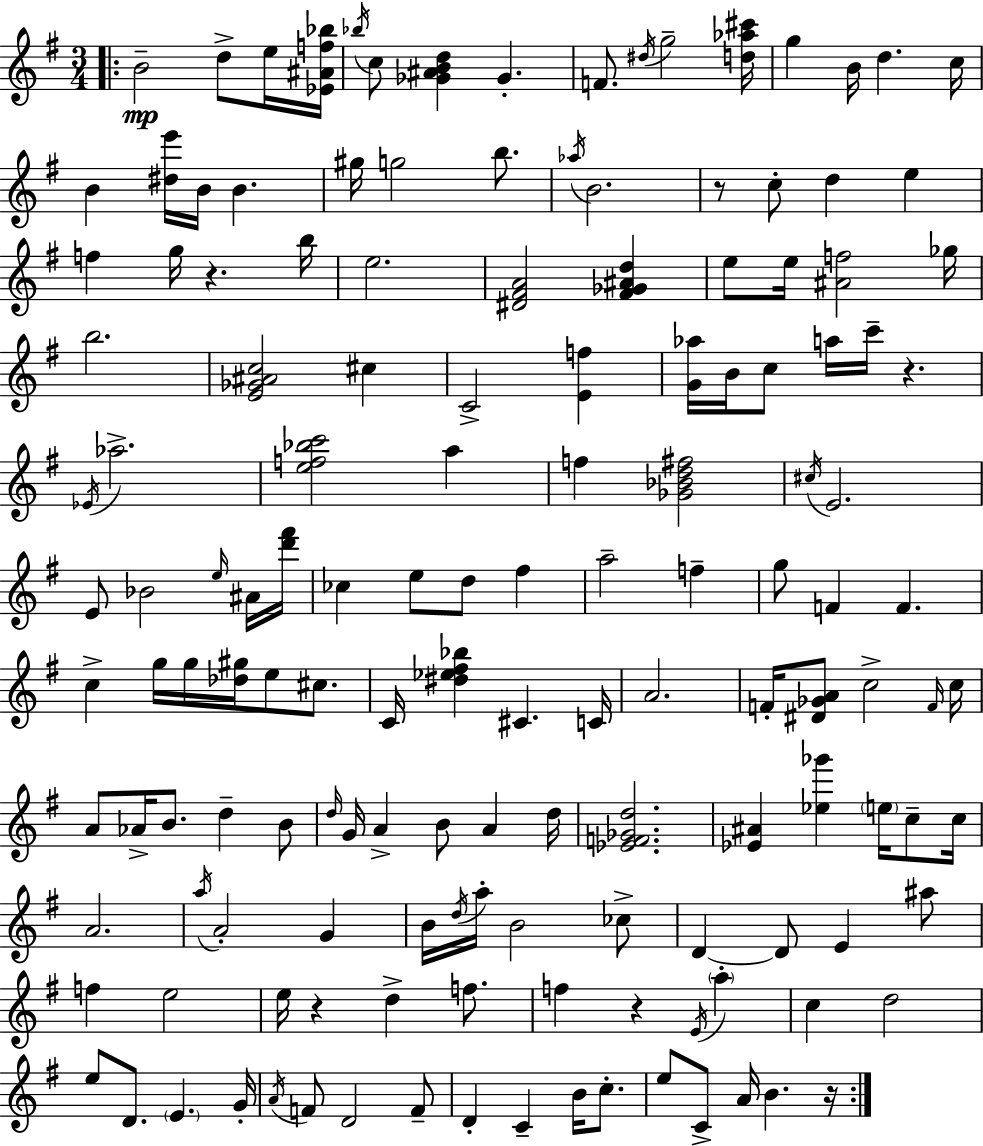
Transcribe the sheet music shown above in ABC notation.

X:1
T:
M:3/4
L:1/8
K:Em
|: !mp!!tenuto!B4 !accent!d e/2 [_E^A=f_b]/2 | {/_b/2} c [_G^A=Bd]2 ._G3 | =F3/2 {/^d/2} !tenuto!g4 [=d_a^c']/2 | g2 B/2 d3 c/2 |
B2 [^de']/2 B/2 B3 | ^g/2 =g4 b3/2 | {/_a/2} B6 | z .c d2 e2 |
=f2 g/2 z3 b/2 | e6 | [^DFA]4 [F_G^A=d]2 | e e/2 [^A=f]4 _g/2 |
b6 | [E_G^Ac]4 ^c2 | !accent!C4 [E=f]2 | [G_a]/2 B/2 c =a/2 !tenuto!c'/2 z3 |
{/_E/2} !accent!_a6 | [e=f_bc']4 a2 | =f2 [_G_Bd^f]4 | {/^c/2} E6 |
E _B4 {e/2} ^A/2 [d'f']/2 | _c2 e d f2 | !tenuto!a4 !tenuto!=f2 | g =F2 =F3 |
!accent!c2 g/2 g/2 [_d^g]/2 e ^c3/2 | C/2 [^d_ef_b]2 ^C3 =C/2 | A6 | .=F/2 [^D_GA] !accent!c4 {=F/2} c/2 |
A !accent!_A/2 B3/2 !tenuto!d2 B | {d/2} G/2 !accent!A2 B A2 d/2 | [_E=F_Gd]6 | [_E^A]2 [_e_g']2 =e/2 !tenuto!c c/2 |
A6 | {/a/2} .A4 G2 | B/2 {/d/2} .a/2 B4 !accent!_c | D2- D E2 ^a |
=f2 e4 | e/2 z2 !accent!d2 =f3/2 | =f2 z2 {/E/2} .a2 | c2 d4 |
e D3/2 E3 .G/2 | {/A/2} =F D4 !tenuto!=F | .D2 !tenuto!C2 B/2 .c3/2 | e !accent!C A/2 B3 z/2 :|